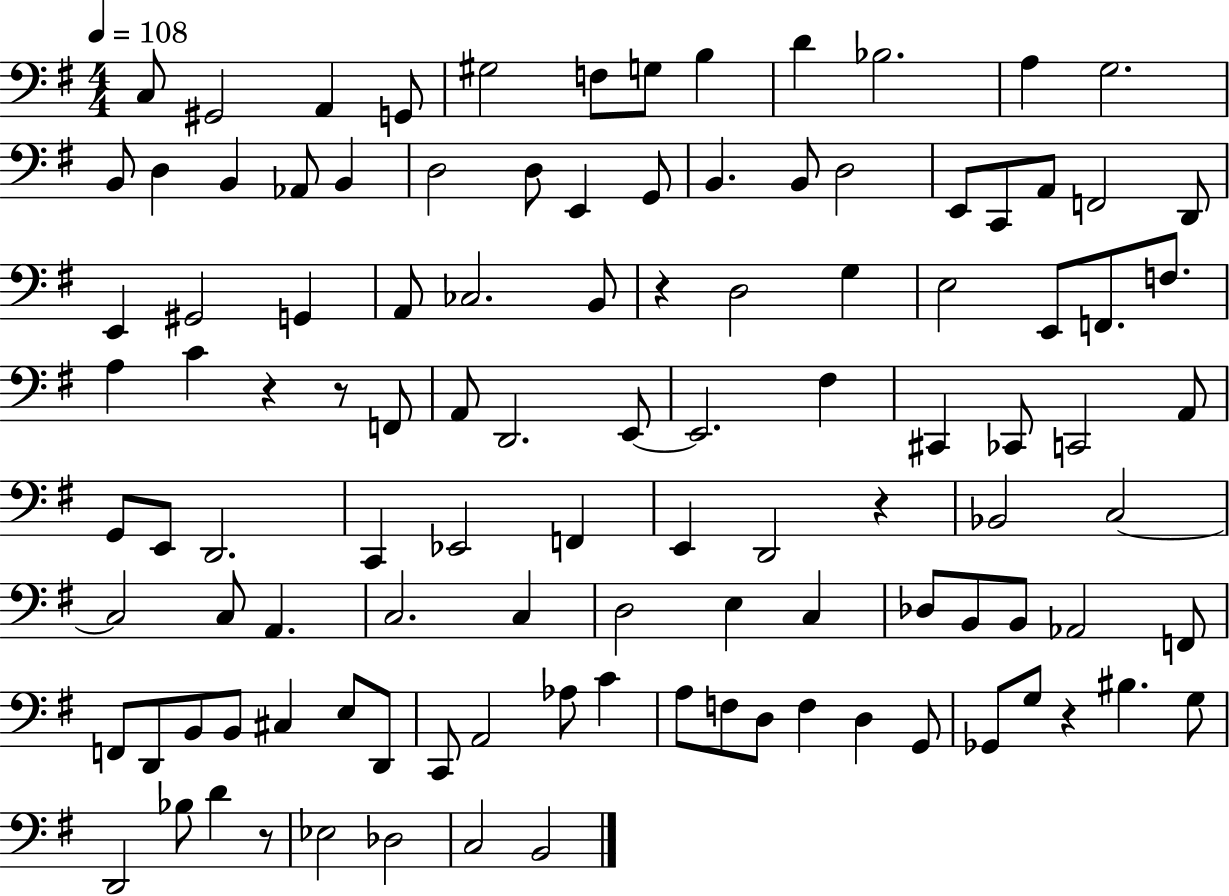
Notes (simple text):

C3/e G#2/h A2/q G2/e G#3/h F3/e G3/e B3/q D4/q Bb3/h. A3/q G3/h. B2/e D3/q B2/q Ab2/e B2/q D3/h D3/e E2/q G2/e B2/q. B2/e D3/h E2/e C2/e A2/e F2/h D2/e E2/q G#2/h G2/q A2/e Cb3/h. B2/e R/q D3/h G3/q E3/h E2/e F2/e. F3/e. A3/q C4/q R/q R/e F2/e A2/e D2/h. E2/e E2/h. F#3/q C#2/q Cb2/e C2/h A2/e G2/e E2/e D2/h. C2/q Eb2/h F2/q E2/q D2/h R/q Bb2/h C3/h C3/h C3/e A2/q. C3/h. C3/q D3/h E3/q C3/q Db3/e B2/e B2/e Ab2/h F2/e F2/e D2/e B2/e B2/e C#3/q E3/e D2/e C2/e A2/h Ab3/e C4/q A3/e F3/e D3/e F3/q D3/q G2/e Gb2/e G3/e R/q B#3/q. G3/e D2/h Bb3/e D4/q R/e Eb3/h Db3/h C3/h B2/h